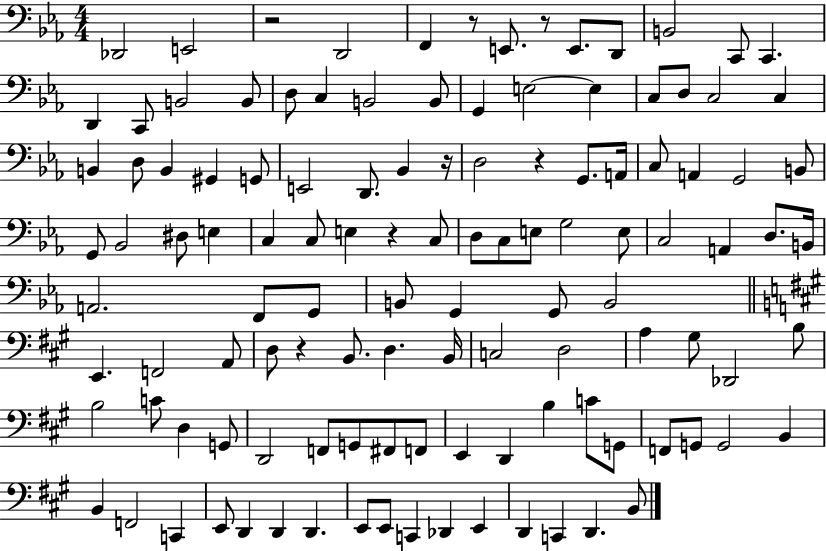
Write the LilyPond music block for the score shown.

{
  \clef bass
  \numericTimeSignature
  \time 4/4
  \key ees \major
  des,2 e,2 | r2 d,2 | f,4 r8 e,8. r8 e,8. d,8 | b,2 c,8 c,4. | \break d,4 c,8 b,2 b,8 | d8 c4 b,2 b,8 | g,4 e2~ e4 | c8 d8 c2 c4 | \break b,4 d8 b,4 gis,4 g,8 | e,2 d,8. bes,4 r16 | d2 r4 g,8. a,16 | c8 a,4 g,2 b,8 | \break g,8 bes,2 dis8 e4 | c4 c8 e4 r4 c8 | d8 c8 e8 g2 e8 | c2 a,4 d8. b,16 | \break a,2. f,8 g,8 | b,8 g,4 g,8 b,2 | \bar "||" \break \key a \major e,4. f,2 a,8 | d8 r4 b,8. d4. b,16 | c2 d2 | a4 gis8 des,2 b8 | \break b2 c'8 d4 g,8 | d,2 f,8 g,8 fis,8 f,8 | e,4 d,4 b4 c'8 g,8 | f,8 g,8 g,2 b,4 | \break b,4 f,2 c,4 | e,8 d,4 d,4 d,4. | e,8 e,8 c,4 des,4 e,4 | d,4 c,4 d,4. b,8 | \break \bar "|."
}